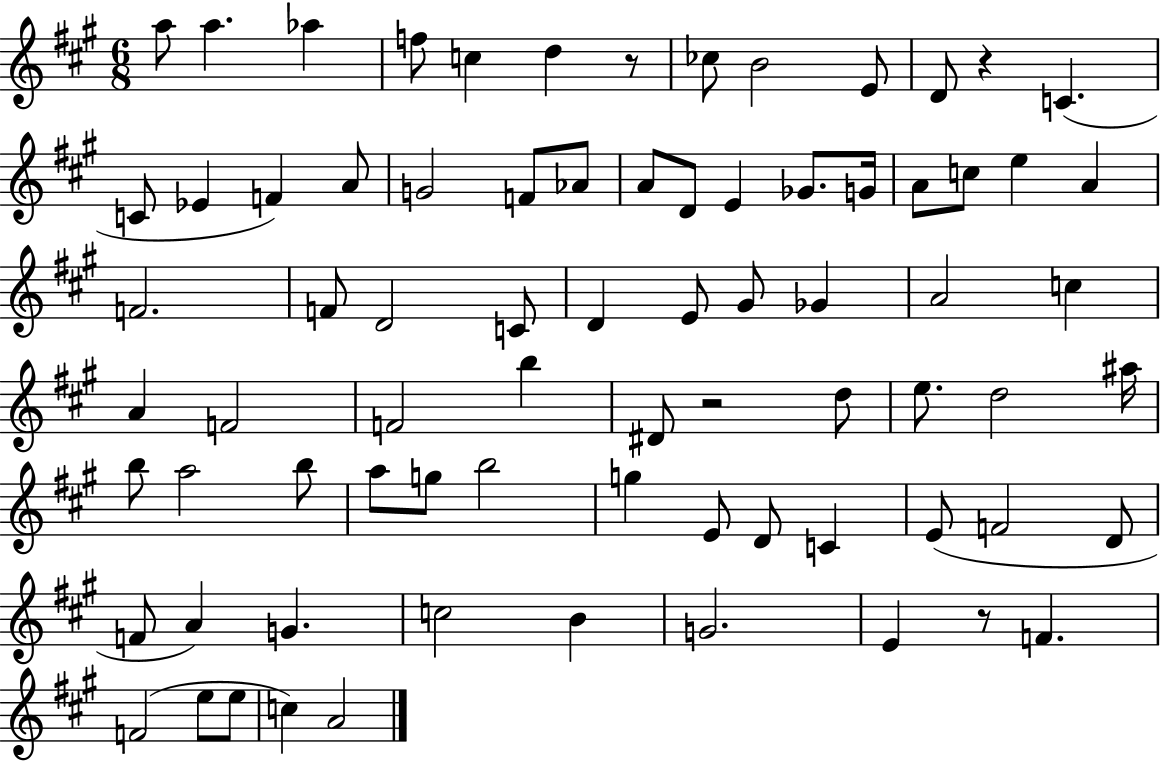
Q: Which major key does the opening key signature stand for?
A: A major